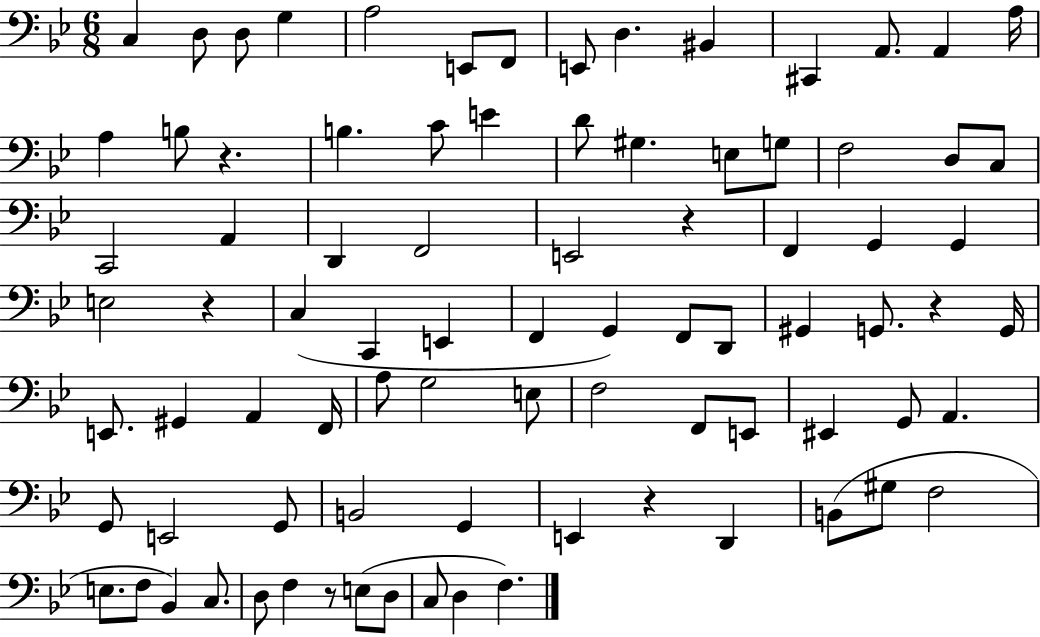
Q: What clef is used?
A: bass